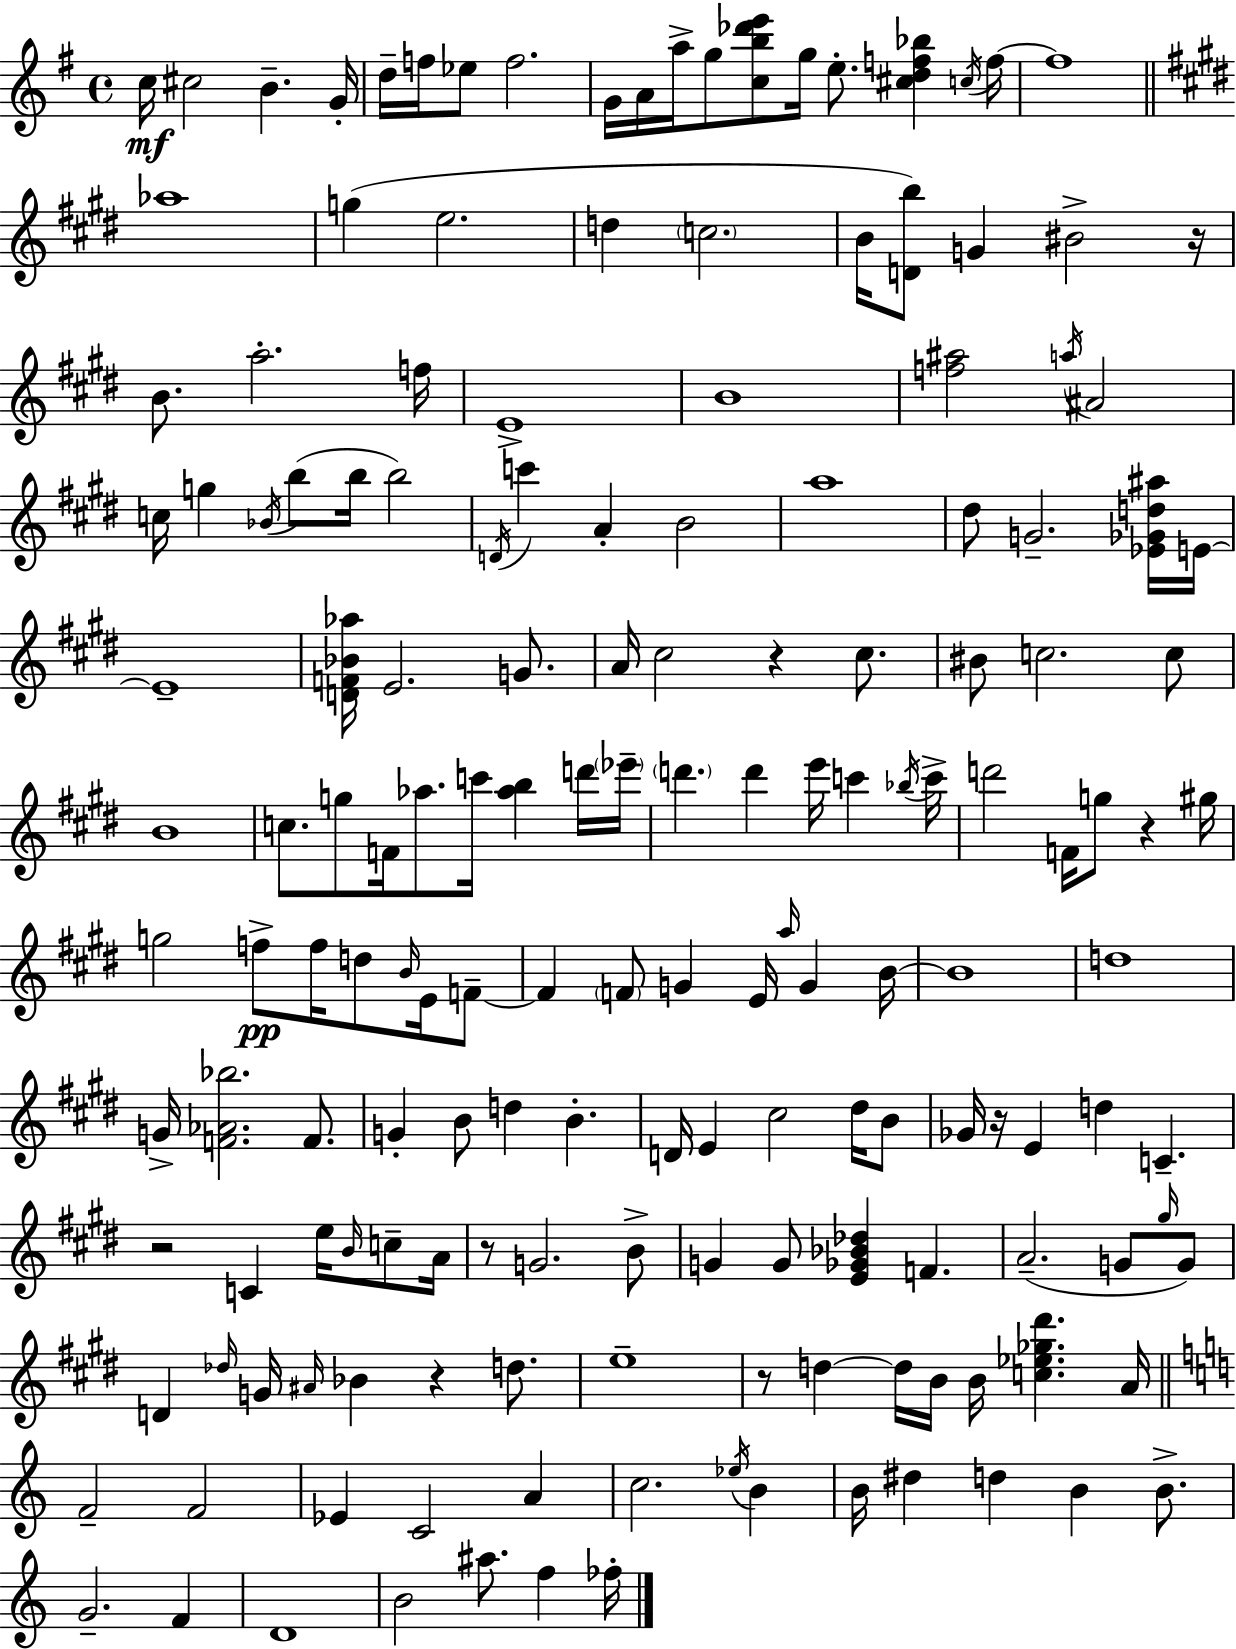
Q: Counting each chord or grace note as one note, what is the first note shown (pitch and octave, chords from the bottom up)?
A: C5